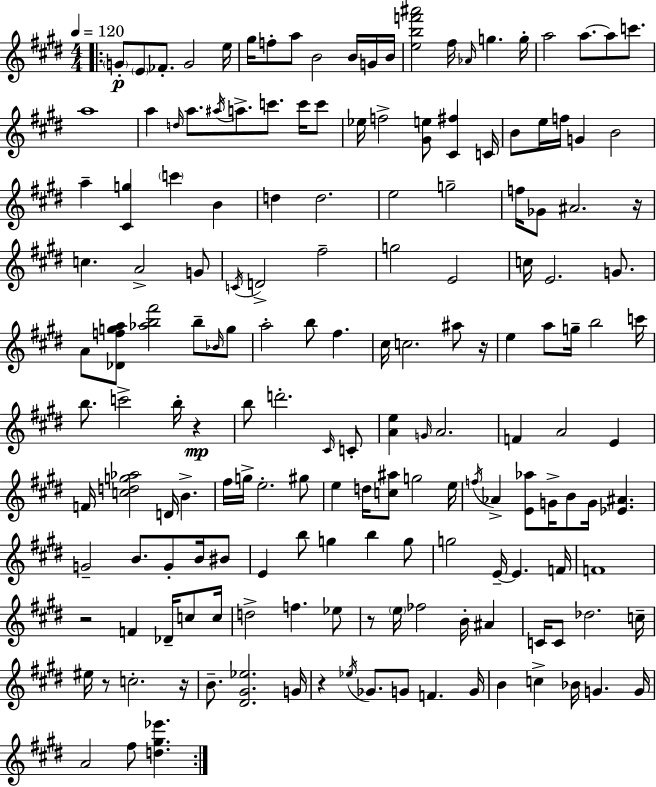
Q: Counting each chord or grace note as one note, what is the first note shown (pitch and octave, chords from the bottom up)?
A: G4